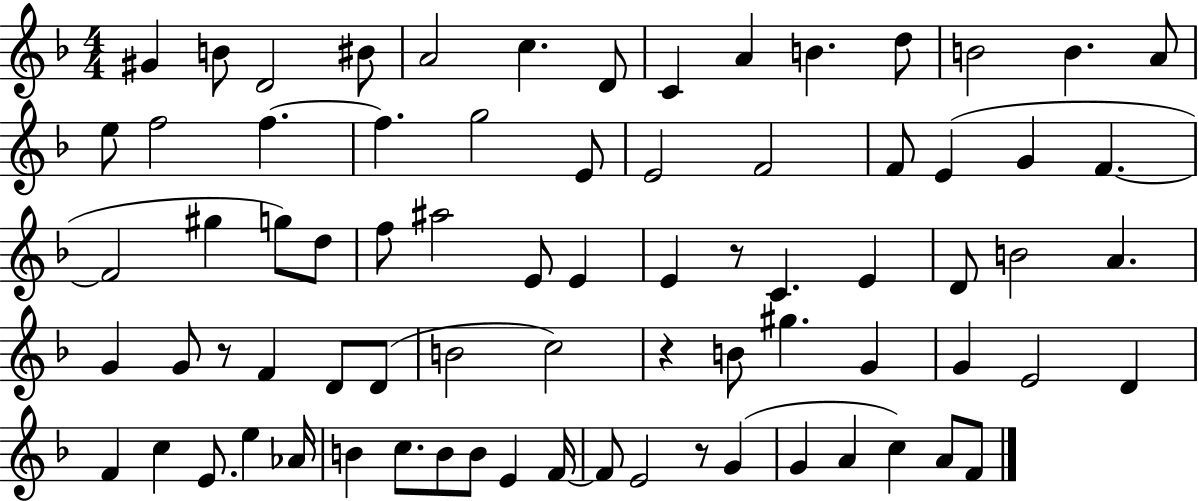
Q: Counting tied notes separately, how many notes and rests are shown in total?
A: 76